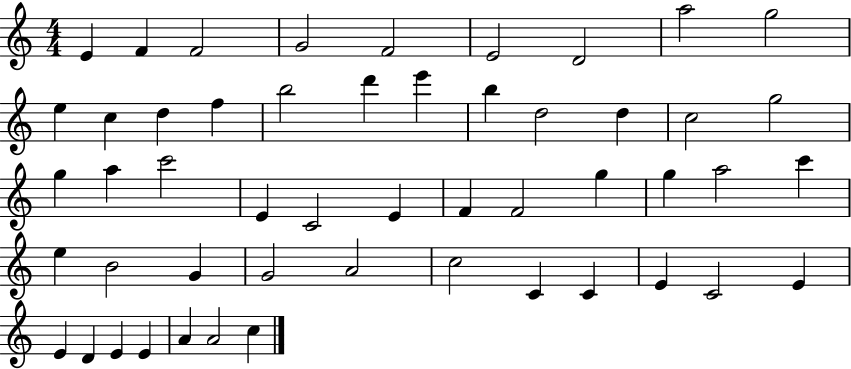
E4/q F4/q F4/h G4/h F4/h E4/h D4/h A5/h G5/h E5/q C5/q D5/q F5/q B5/h D6/q E6/q B5/q D5/h D5/q C5/h G5/h G5/q A5/q C6/h E4/q C4/h E4/q F4/q F4/h G5/q G5/q A5/h C6/q E5/q B4/h G4/q G4/h A4/h C5/h C4/q C4/q E4/q C4/h E4/q E4/q D4/q E4/q E4/q A4/q A4/h C5/q